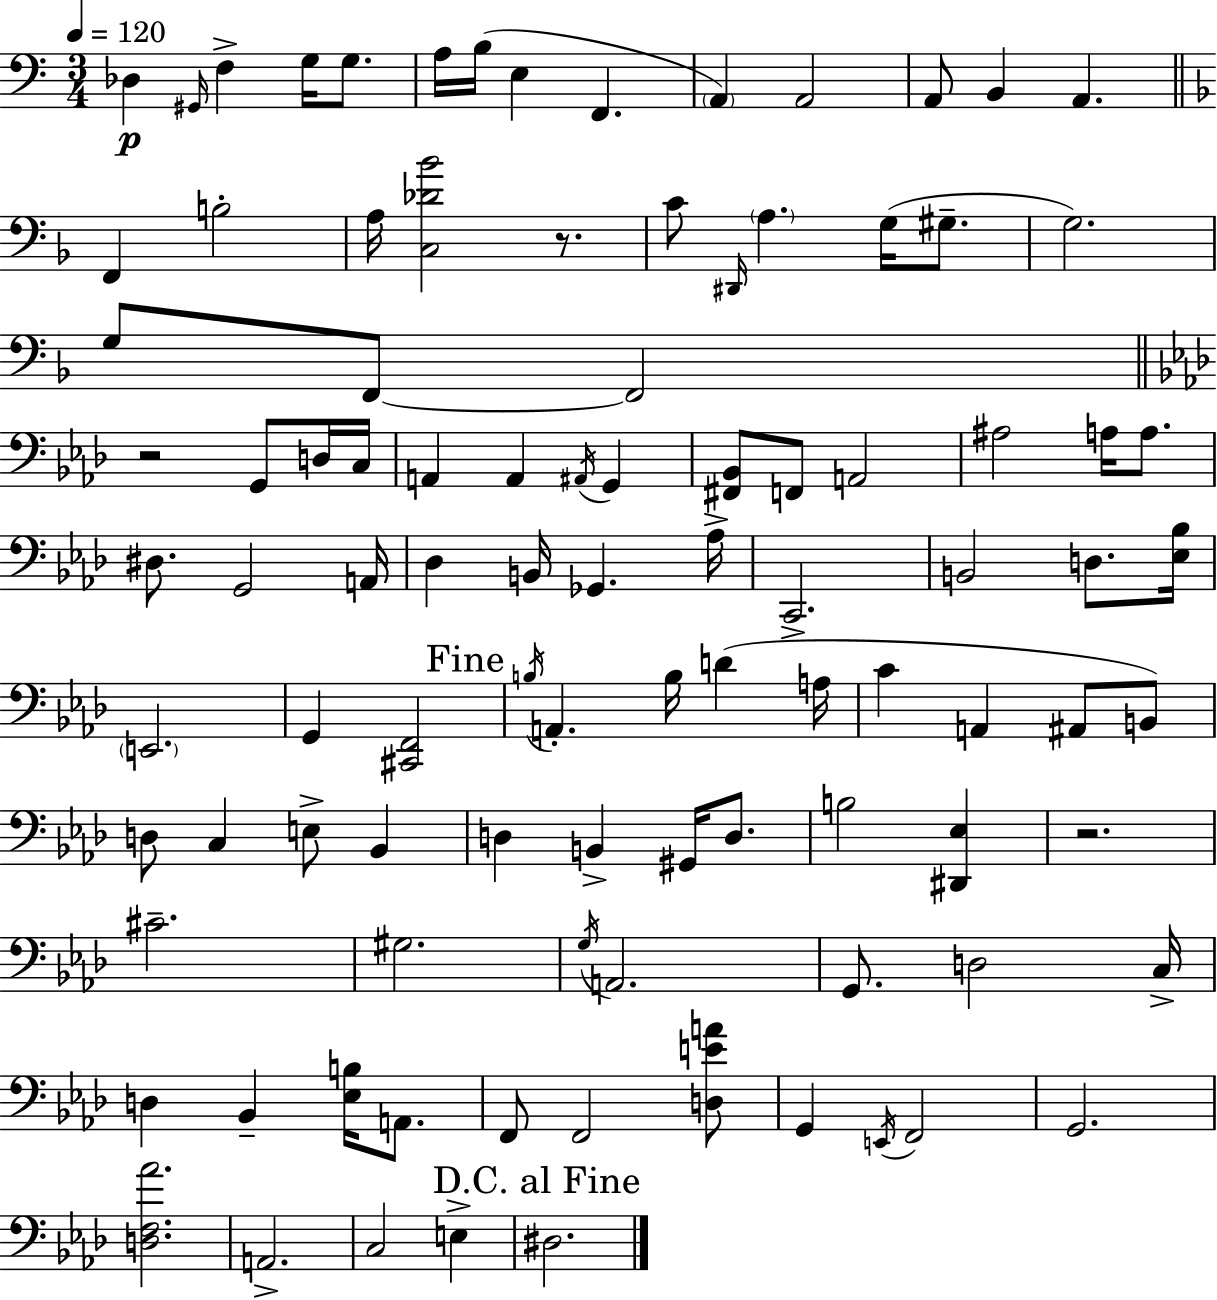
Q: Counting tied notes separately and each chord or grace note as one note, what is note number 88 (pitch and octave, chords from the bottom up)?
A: G2